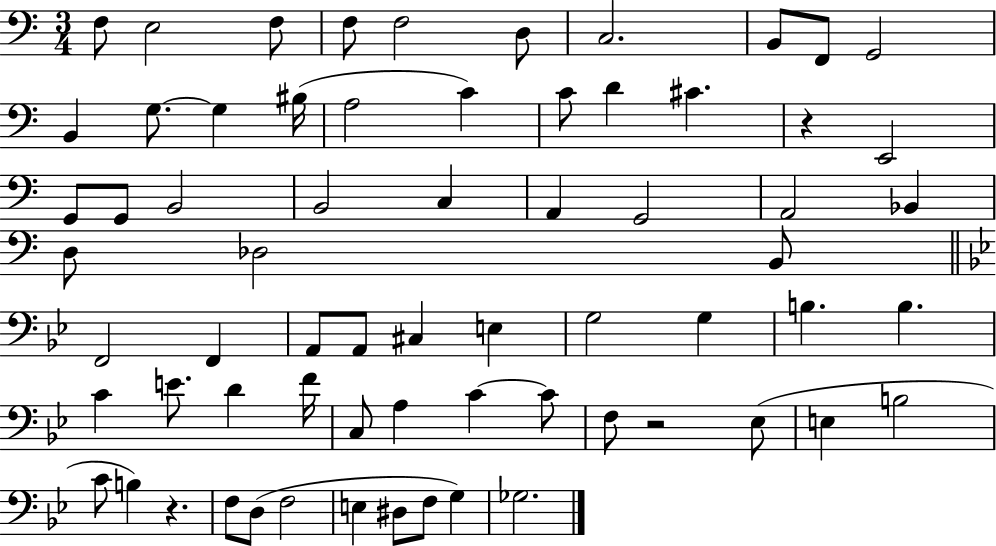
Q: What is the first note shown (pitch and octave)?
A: F3